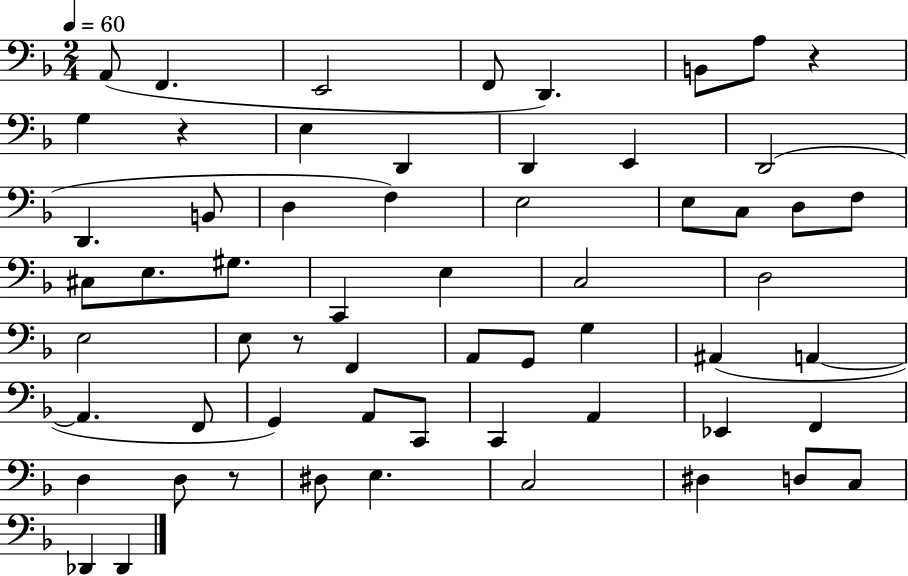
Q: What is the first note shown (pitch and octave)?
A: A2